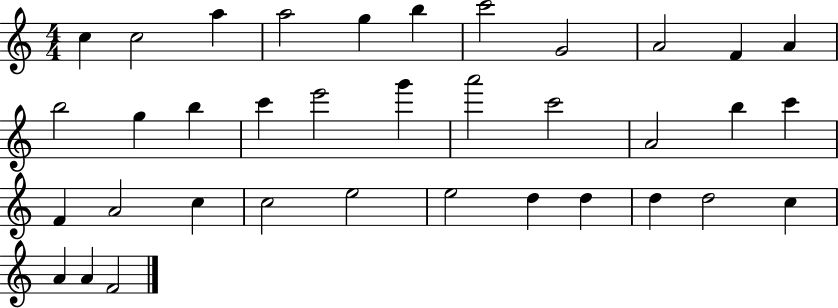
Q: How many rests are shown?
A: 0